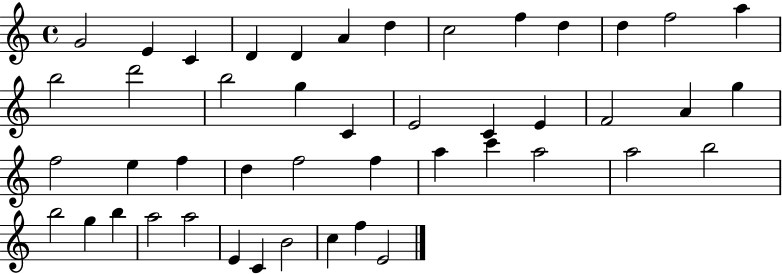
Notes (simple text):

G4/h E4/q C4/q D4/q D4/q A4/q D5/q C5/h F5/q D5/q D5/q F5/h A5/q B5/h D6/h B5/h G5/q C4/q E4/h C4/q E4/q F4/h A4/q G5/q F5/h E5/q F5/q D5/q F5/h F5/q A5/q C6/q A5/h A5/h B5/h B5/h G5/q B5/q A5/h A5/h E4/q C4/q B4/h C5/q F5/q E4/h